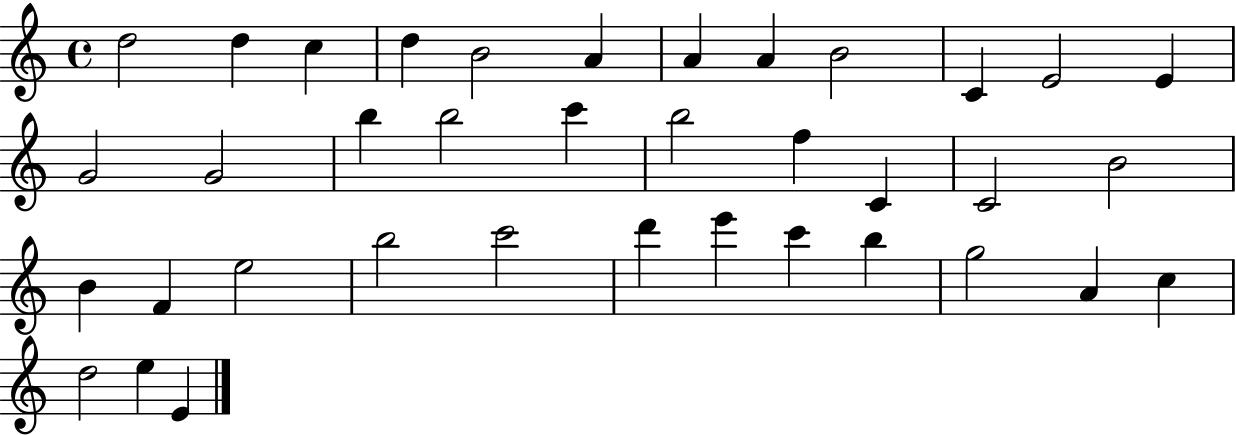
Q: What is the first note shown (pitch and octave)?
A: D5